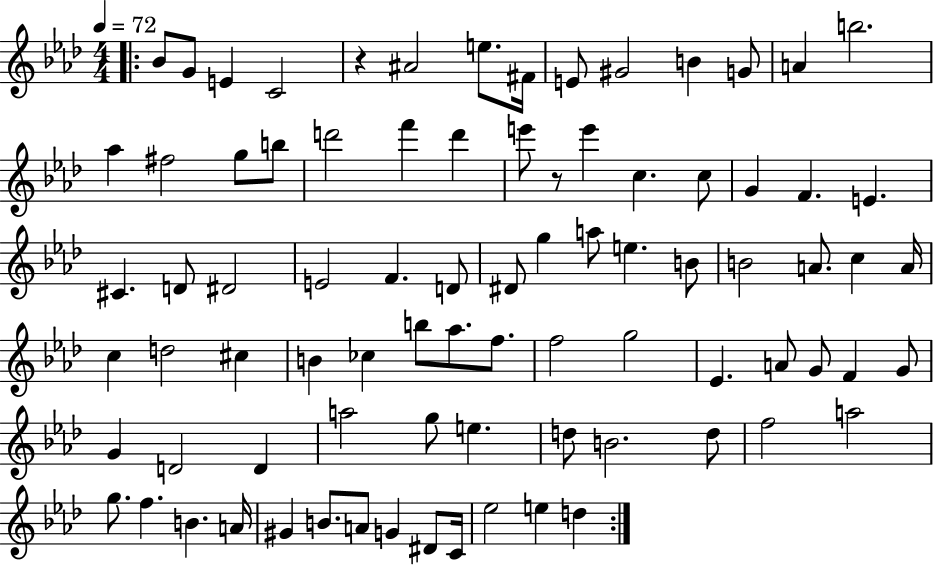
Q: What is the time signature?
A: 4/4